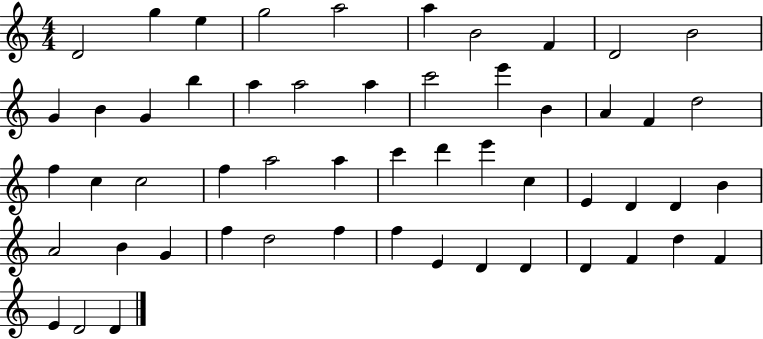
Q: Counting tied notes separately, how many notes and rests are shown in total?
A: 54